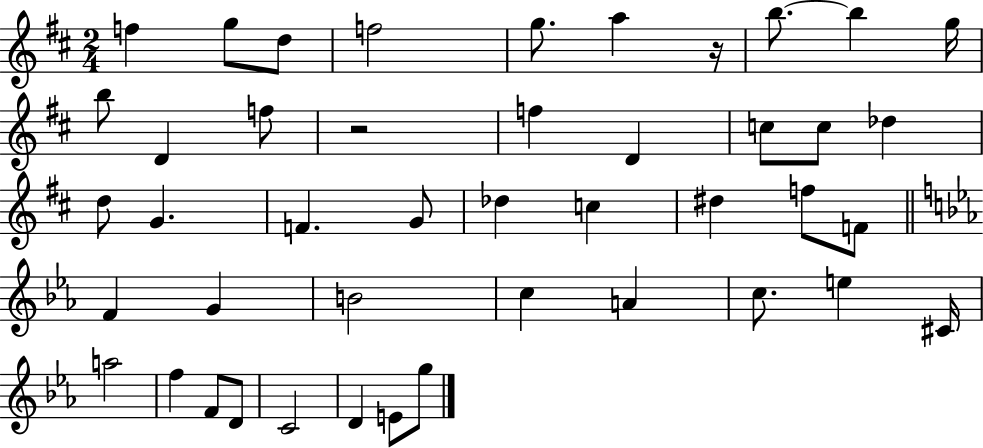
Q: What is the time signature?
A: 2/4